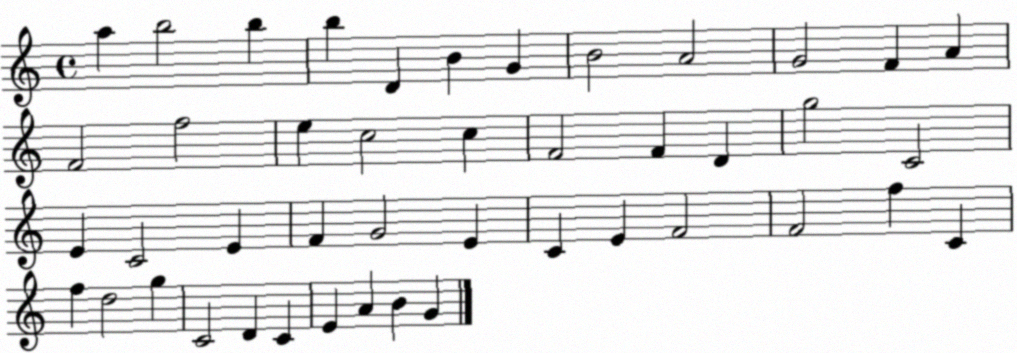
X:1
T:
M:C
L:1/8
K:C
a2 b4 b2 | b2 D2 B2 G2 | B4 A4 | G4 F2 A2 |
F4 f4 | e2 c4 c2 | F4 F2 D2 | g4 C4 |
E2 C4 E2 | F2 G4 E2 | C2 E2 F4 | F4 f2 C2 |
f2 d4 g2 | C4 D2 C2 | E2 A2 B2 G2 |]